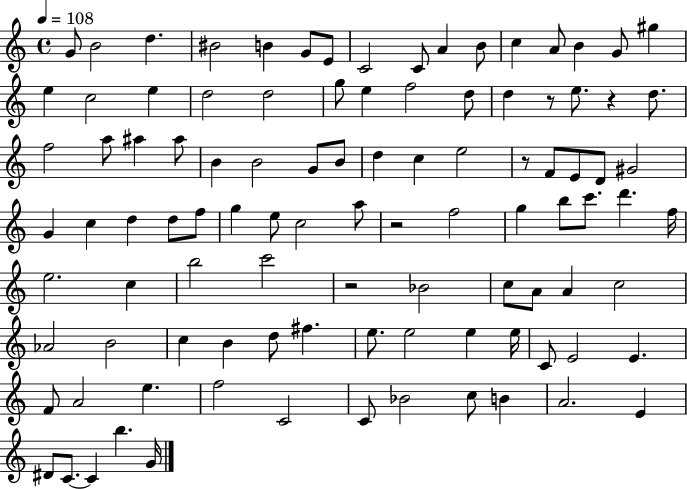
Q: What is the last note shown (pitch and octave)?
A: G4